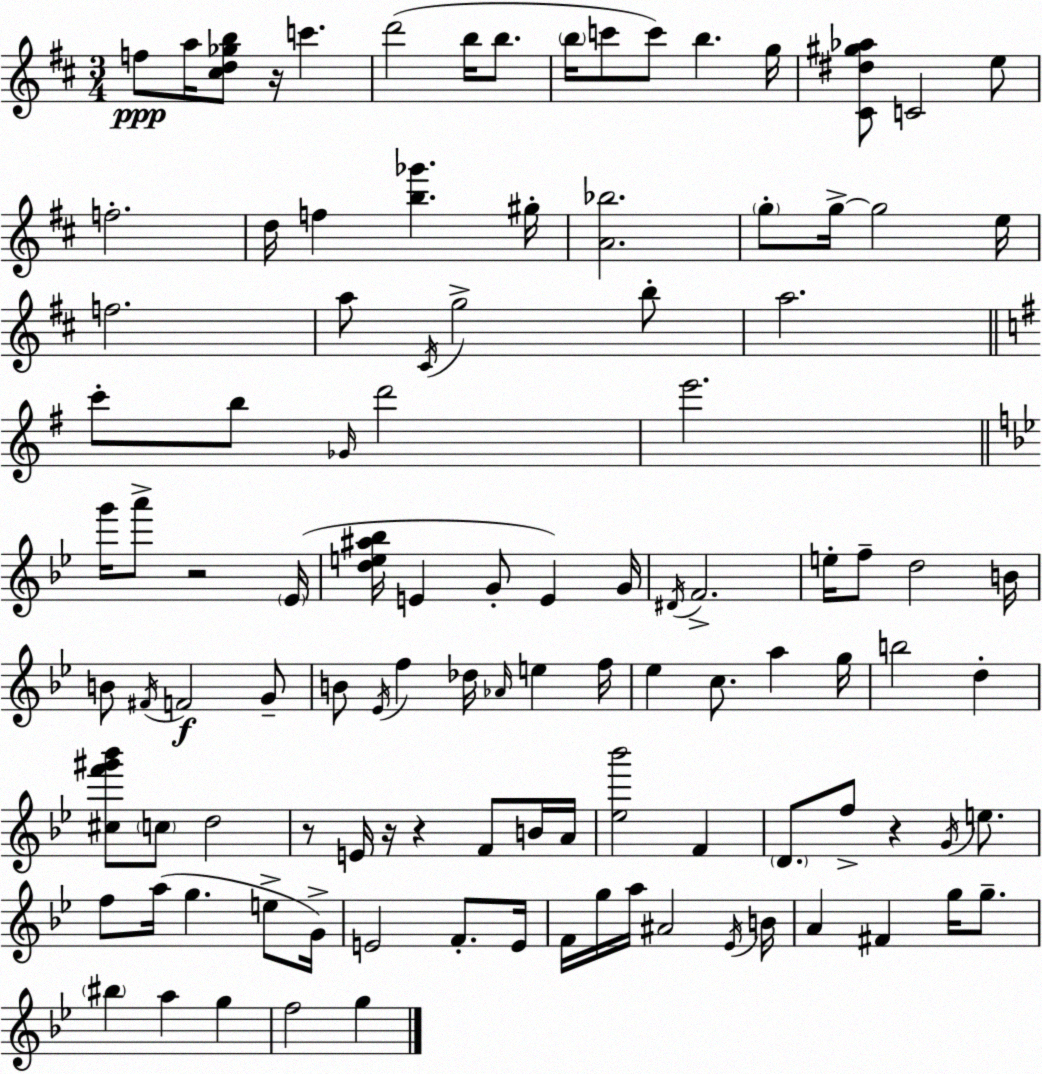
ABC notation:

X:1
T:
M:3/4
L:1/8
K:D
!ppp!=f a/2 [cd_gb] z/2 =c'3 | (d'4 b/2 b3/2 | b/2 =c' =c') b3 g/2 | [C^d^g_a] =C4 e |
.=f6 | d/2 =f2 [b_g']3 .^g/2 | [A_b]6 | .g !accent!g/2- g4 e/2 |
=f6 | a {/C/2} !accent!g4 .b | a6 ||
K:Em
.c' b {_G/2} d'4 | e'6 ||
K:Bb
g'/2 !accent!a' z4 (E/2 | [d=e^ab]/2 =E2 .G =E2) G/2 | {/^D/2} !accent!F6 | .=e/2 !tenuto!f d4 =B/2 |
=B {/^F/2} !f!=F4 !tenuto!G | =B {/E/2} f2 _d/2 {_A/2} =e2 f/2 | e2 c3/2 a2 g/2 | =b4 .d2 |
[^cf'^g'b'] =c d4 | z =E/2 z/2 z2 F =B/2 A/2 | [eb']4 F2 | D3/2 !accent!f z2 {/G/2} =e3/2 |
f (a/2 g3 !accent!=e !accent!G/2) | =E4 .F3/2 =E/2 | F/2 g/2 a/2 ^A4 {/E/2} =B/2 | A2 ^F2 g/2 !tenuto!g3/2 |
^b2 a2 g2 | f4 g2 |]